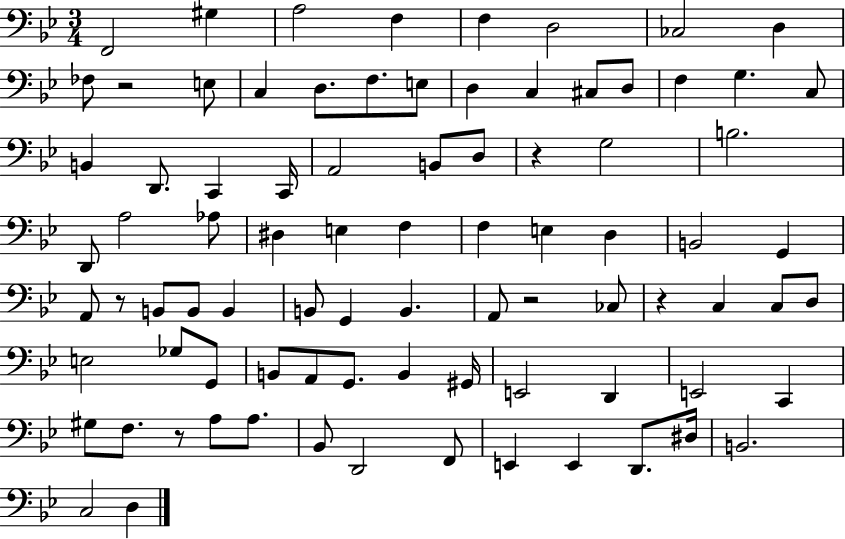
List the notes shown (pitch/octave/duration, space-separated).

F2/h G#3/q A3/h F3/q F3/q D3/h Cb3/h D3/q Fb3/e R/h E3/e C3/q D3/e. F3/e. E3/e D3/q C3/q C#3/e D3/e F3/q G3/q. C3/e B2/q D2/e. C2/q C2/s A2/h B2/e D3/e R/q G3/h B3/h. D2/e A3/h Ab3/e D#3/q E3/q F3/q F3/q E3/q D3/q B2/h G2/q A2/e R/e B2/e B2/e B2/q B2/e G2/q B2/q. A2/e R/h Cb3/e R/q C3/q C3/e D3/e E3/h Gb3/e G2/e B2/e A2/e G2/e. B2/q G#2/s E2/h D2/q E2/h C2/q G#3/e F3/e. R/e A3/e A3/e. Bb2/e D2/h F2/e E2/q E2/q D2/e. D#3/s B2/h. C3/h D3/q